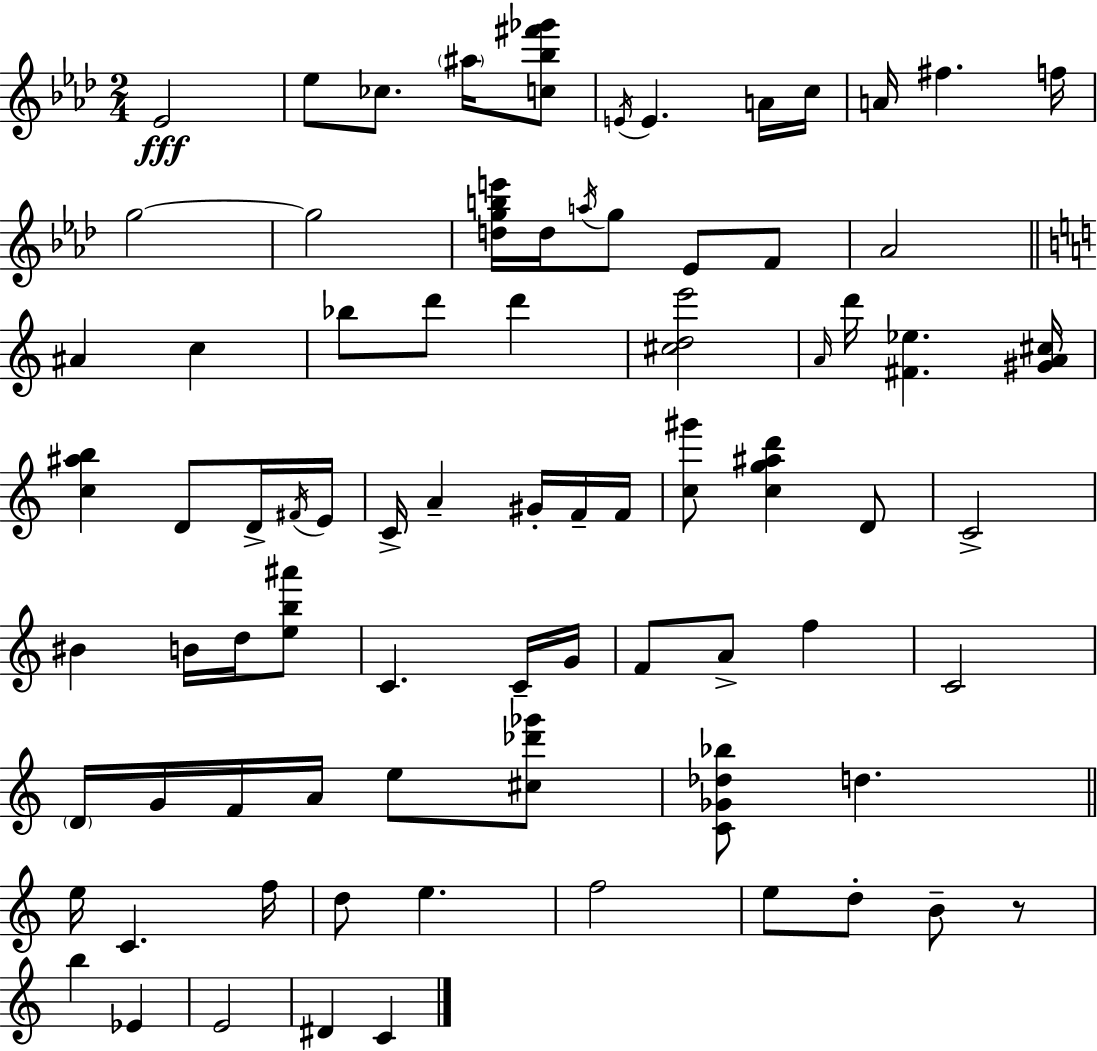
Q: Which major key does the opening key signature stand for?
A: Ab major